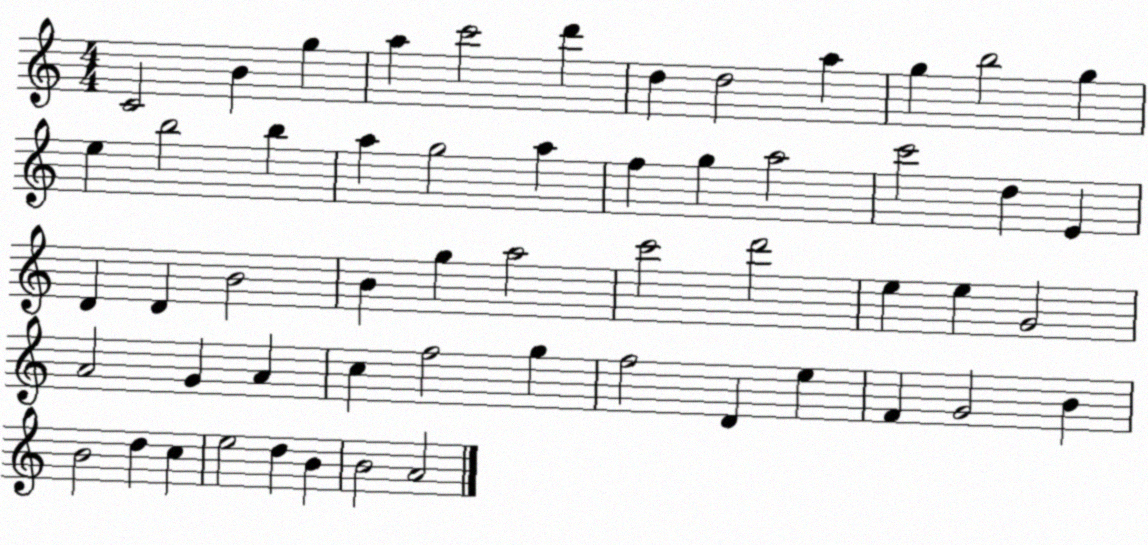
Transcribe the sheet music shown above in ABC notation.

X:1
T:
M:4/4
L:1/8
K:C
C4 B2 g2 | a2 c'4 d'2 | d2 d4 a2 | g2 b4 g2 |
e2 b4 b2 | a2 g4 a2 | f2 g2 a4 | c'4 d2 E2 |
D2 D2 B4 | B2 g2 a4 | c'4 d'4 | e2 e2 G4 |
A4 G2 A2 | c2 f4 g2 | f4 D2 e2 | F2 G4 B2 |
B4 d2 c2 | e4 d2 B2 | B4 A4 |]